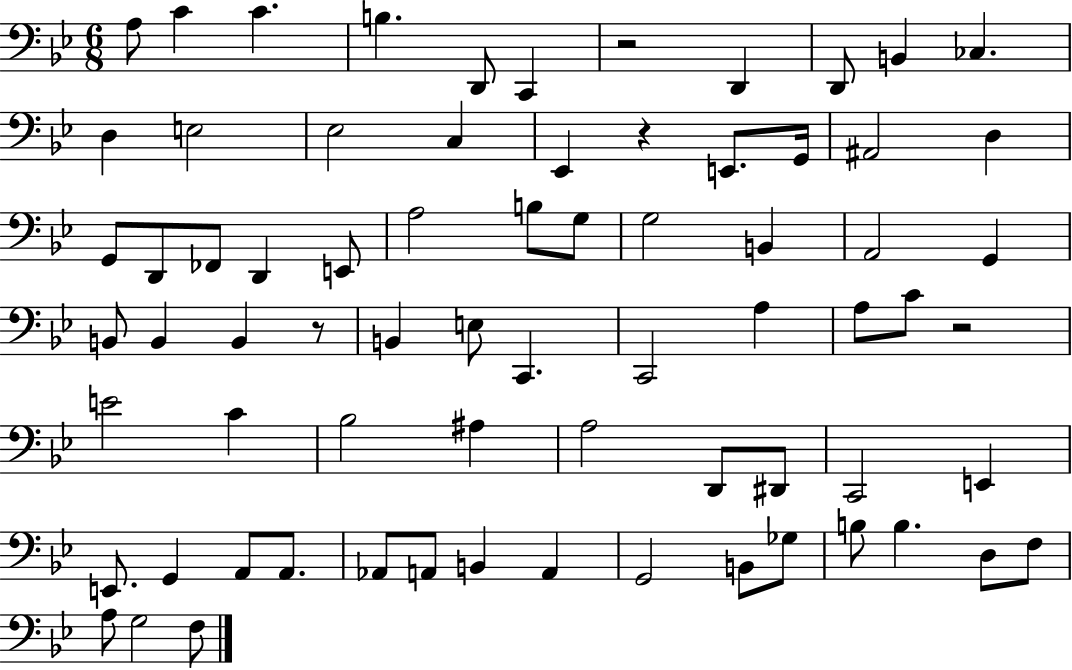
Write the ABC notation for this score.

X:1
T:
M:6/8
L:1/8
K:Bb clef=bass
A, C2 C3 | =B,3 D,, C,,2 | z4 D,,2 | D,, =B,,2 _C,3 |
D,2 =E,4 | E,4 C,2 | E,,2 z2 =E,,3/2 G,,/2 | ^A,,4 D,2 |
G,, D,, _F,, D,,2 =E,, | A,4 =B, G, | G,4 =B,,2 | A,,4 G,,2 |
=B,, =B,,2 =B,,2 z | =B,,2 =E, C,,3 | C,,4 A,2 | A, C z4 |
=E4 C2 | B,4 ^A,2 | A,4 D,, ^D,, | C,,4 =E,,2 |
=E,,3/2 G,,2 A,, A,,3/2 | _A,, =A,, =B,,2 =A,,2 | G,,4 =B,, _G, | =B, =B,3 D, F, |
A, G,4 F, |]